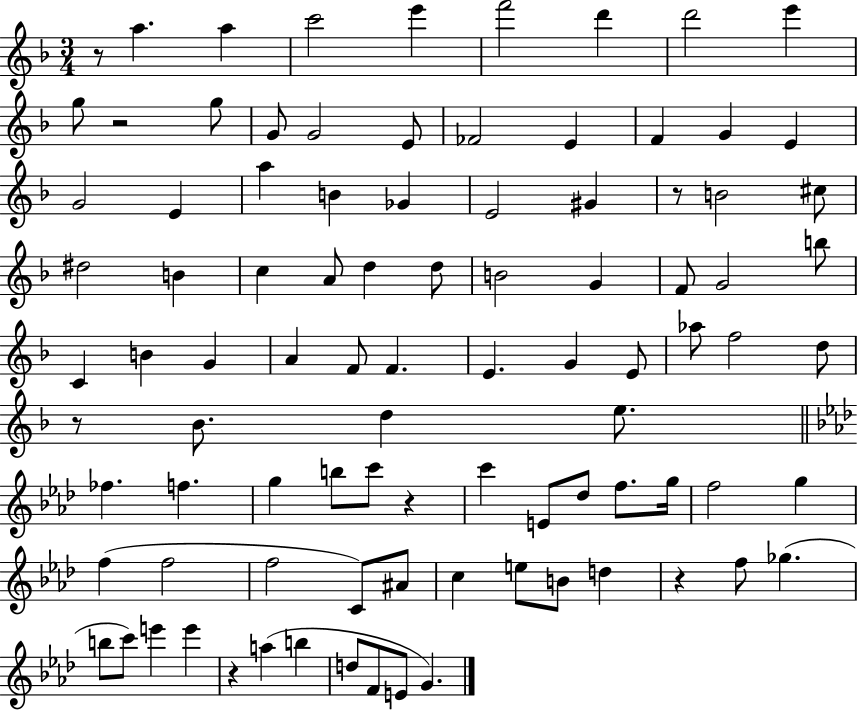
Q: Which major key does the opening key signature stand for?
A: F major